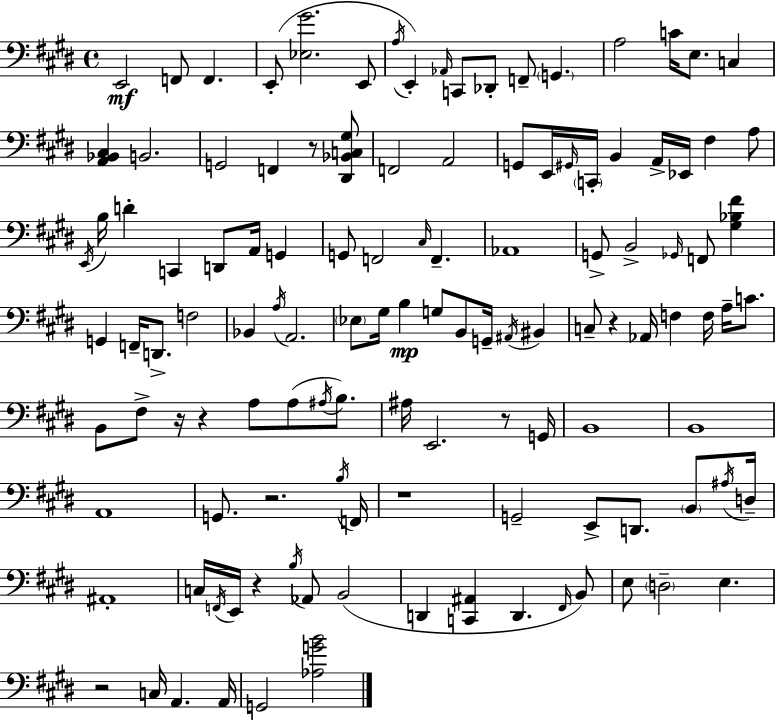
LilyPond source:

{
  \clef bass
  \time 4/4
  \defaultTimeSignature
  \key e \major
  e,2\mf f,8 f,4. | e,8-.( <ees gis'>2. e,8 | \acciaccatura { a16 } e,4-.) \grace { aes,16 } c,8 des,8-. f,8-- \parenthesize g,4. | a2 c'16 e8. c4 | \break <a, bes, cis>4 b,2. | g,2 f,4 r8 <dis, bes, c gis>8 | f,2 a,2 | g,8 e,16 \grace { gis,16 } \parenthesize c,16-. b,4 a,16-> ees,16 fis4 a8 | \break \acciaccatura { e,16 } b16 d'4-. c,4 d,8 a,16 g,4 | g,8 f,2 \grace { cis16 } f,4.-- | aes,1 | g,8-> b,2-> \grace { ges,16 } f,8 <gis bes fis'>4 | \break g,4 f,16-- d,8.-> f2 | bes,4 \acciaccatura { a16 } a,2. | \parenthesize ees8 gis16 b4\mp g8 b,8 g,16-- \acciaccatura { ais,16 } bis,4 | c8-- r4 aes,16 f4 f16 a16-- c'8. | \break b,8 fis8-> r16 r4 a8 a8( \acciaccatura { ais16 } b8.) | ais16 e,2. r8 g,16 | b,1 | b,1 | \break a,1 | g,8. r2. \acciaccatura { b16 } f,16 | r1 | g,2-- e,8-> d,8. \parenthesize b,8 \acciaccatura { ais16 } d16-- | \break ais,1-. | c16 \acciaccatura { f,16 } e,16 r4 \acciaccatura { b16 } aes,8 b,2( | d,4 <c, ais,>4 d,4. \grace { fis,16 }) b,8 | e8 \parenthesize d2-- e4. | \break r2 c16 a,4. a,16 | g,2 <aes g' b'>2 | \bar "|."
}